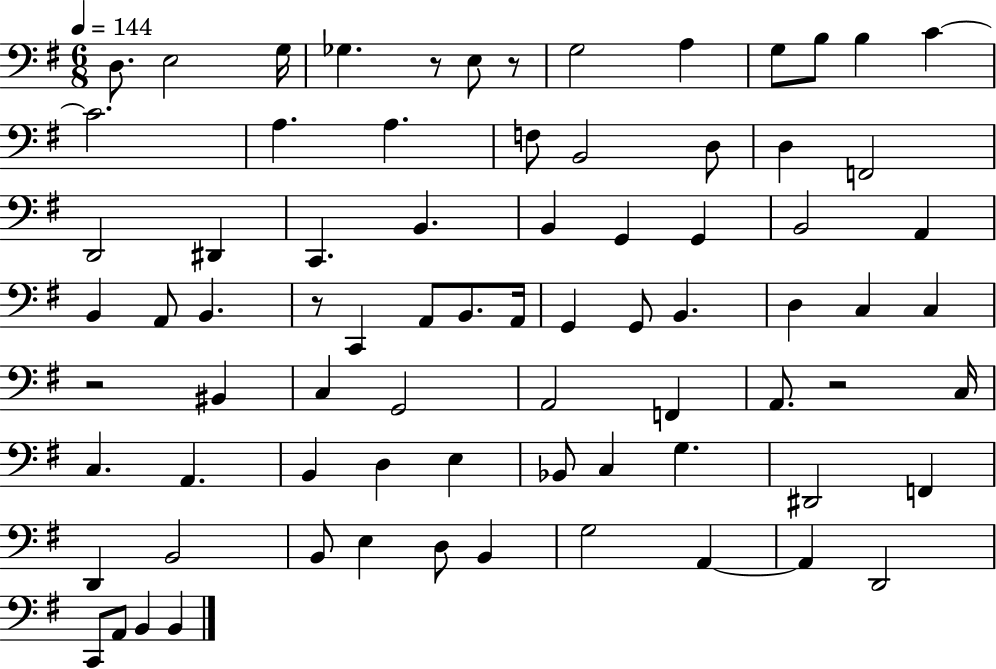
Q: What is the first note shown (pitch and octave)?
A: D3